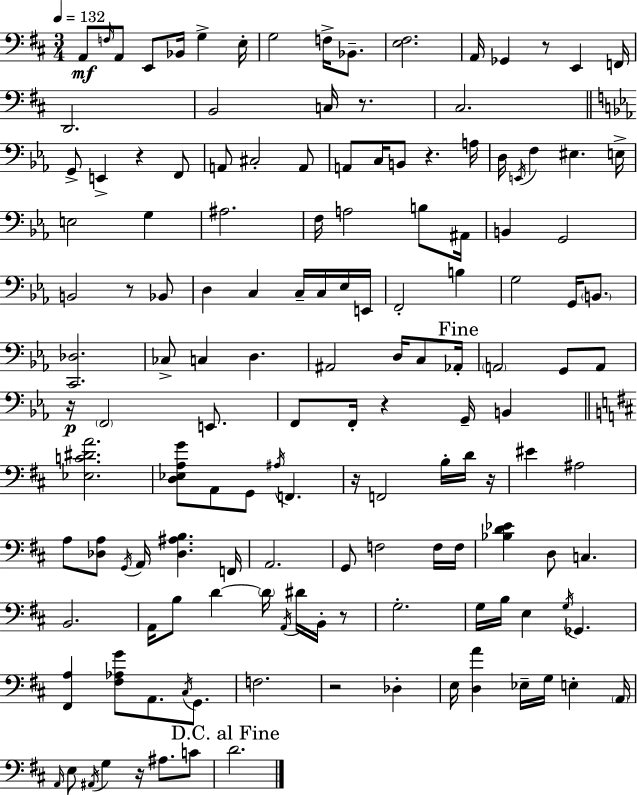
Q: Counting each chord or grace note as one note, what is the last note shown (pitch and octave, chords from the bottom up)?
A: D4